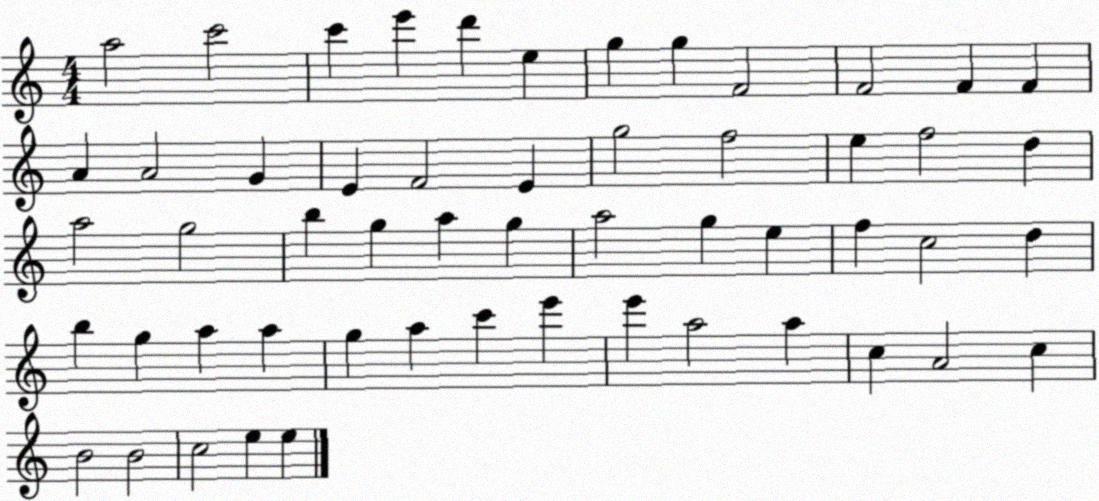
X:1
T:
M:4/4
L:1/8
K:C
a4 c'4 | c'2 e'2 d'2 e2 | g2 g2 F4 | F4 F2 F2 |
A2 A4 G2 | E2 F4 E2 | g4 f4 | e2 f4 d2 |
a4 g4 | b2 g2 a2 g2 | a4 g2 e2 | f2 c4 d2 |
b2 g2 a2 a2 | g2 a2 c'2 e'2 | e'2 a4 a2 | c2 A4 c2 |
B4 B4 | c4 e2 e2 |]